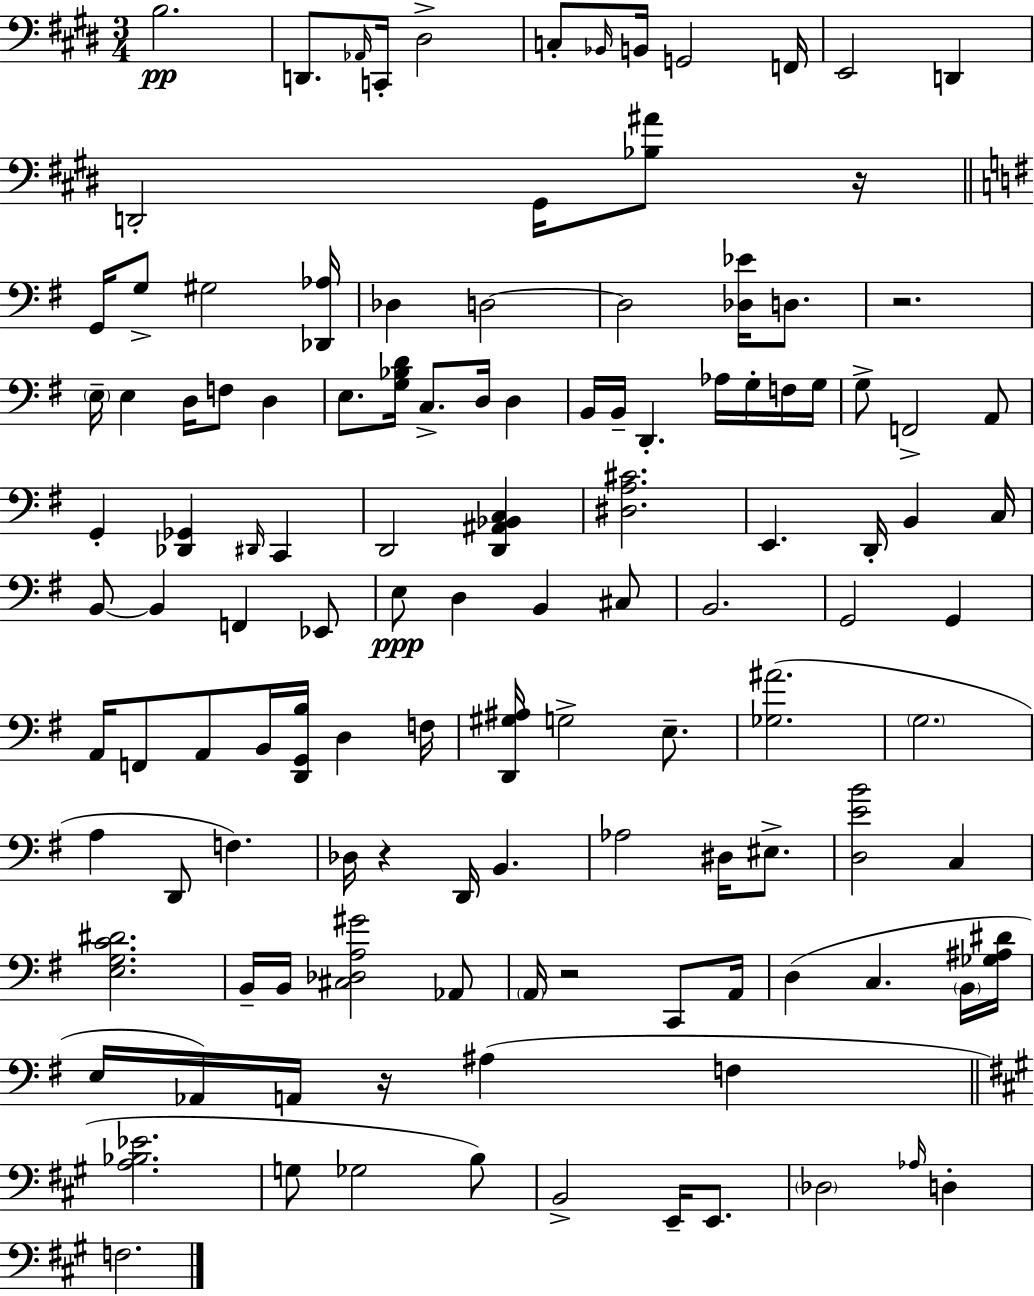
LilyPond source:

{
  \clef bass
  \numericTimeSignature
  \time 3/4
  \key e \major
  b2.\pp | d,8. \grace { aes,16 } c,16-. dis2-> | c8-. \grace { bes,16 } b,16 g,2 f,16 | e,2 d,4 | \break d,2-. gis,16 <bes ais'>8 r16 | \bar "||" \break \key g \major g,16 g8-> gis2 <des, aes>16 | des4 d2~ | d2 <des ees'>16 d8. | r2. | \break \parenthesize e16-- e4 d16 f8 d4 | e8. <g bes d'>16 c8.-> d16 d4 | b,16 b,16-- d,4.-. aes16 g16-. f16 g16 | g8-> f,2-> a,8 | \break g,4-. <des, ges,>4 \grace { dis,16 } c,4 | d,2 <d, ais, bes, c>4 | <dis a cis'>2. | e,4. d,16-. b,4 c16 | \break b,8~ b,4 f,4 ees,8 | e8\ppp d4 b,4 cis8 | b,2. | g,2 g,4 | \break a,16 f,8 a,8 b,16 <d, g, b>16 d4 f16 | <d, gis ais>16 g2-> e8.-- | <ges ais'>2.( | \parenthesize g2. | \break a4 d,8 f4.) | des16 r4 d,16 b,4. | aes2 dis16 eis8.-> | <d e' b'>2 c4 | \break <e g c' dis'>2. | b,16-- b,16 <cis des a gis'>2 aes,8 | \parenthesize a,16 r2 c,8 a,16 | d4( c4. \parenthesize b,16 <ges ais dis'>16 | \break e16 aes,16) a,16 r16 ais4( f4 | \bar "||" \break \key a \major <a bes ees'>2. | g8 ges2 b8) | b,2-> e,16-- e,8. | \parenthesize des2 \grace { aes16 } d4-. | \break f2. | \bar "|."
}